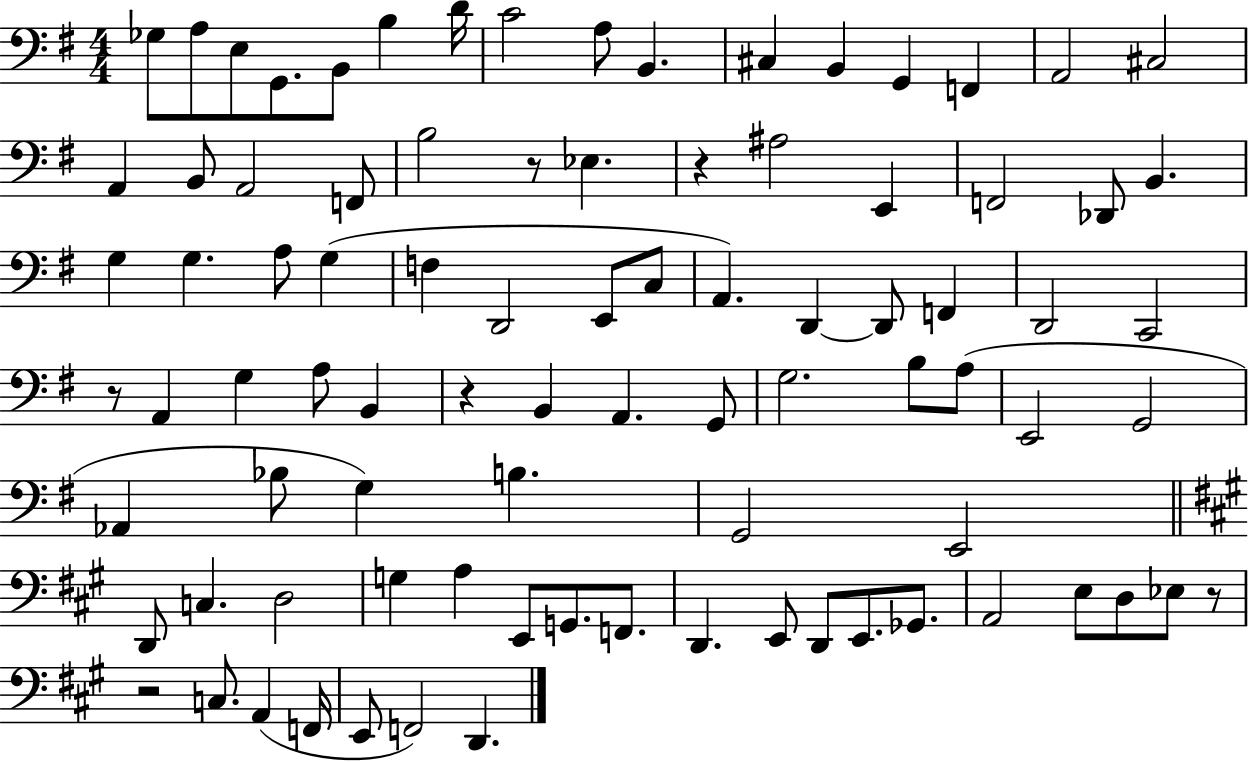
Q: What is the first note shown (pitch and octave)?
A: Gb3